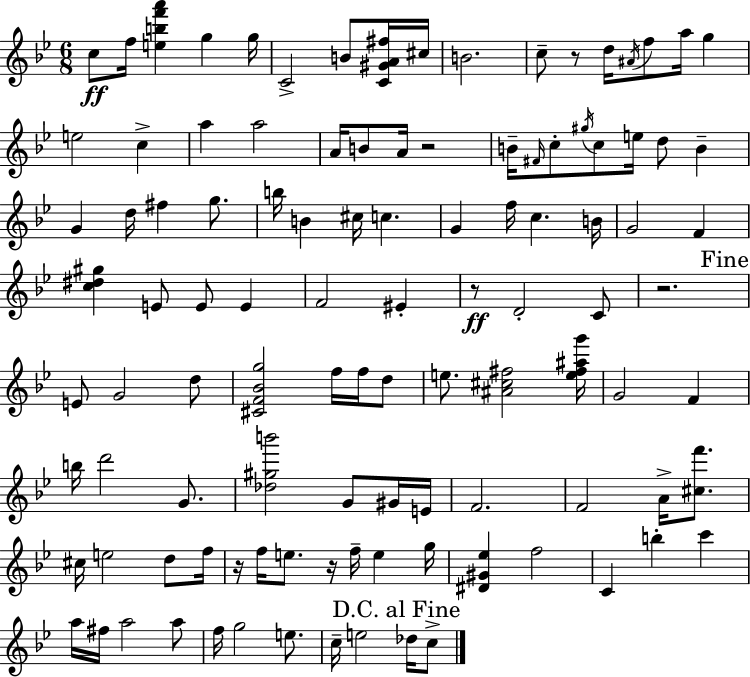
C5/e F5/s [E5,B5,F6,A6]/q G5/q G5/s C4/h B4/e [C4,G#4,A4,F#5]/s C#5/s B4/h. C5/e R/e D5/s {A#4/s} F5/e A5/s G5/q E5/h C5/q A5/q A5/h A4/s B4/e A4/s R/h B4/s {F#4/s} C5/e {G#5/s} C5/e E5/s D5/e B4/q G4/q D5/s F#5/q G5/e. B5/s B4/q C#5/s C5/q. G4/q F5/s C5/q. B4/s G4/h F4/q [C5,D#5,G#5]/q E4/e E4/e E4/q F4/h E#4/q R/e D4/h C4/e R/h. E4/e G4/h D5/e [C#4,F4,Bb4,G5]/h F5/s F5/s D5/e E5/e. [A#4,C#5,F#5]/h [E5,F#5,A#5,G6]/s G4/h F4/q B5/s D6/h G4/e. [Db5,G#5,B6]/h G4/e G#4/s E4/s F4/h. F4/h A4/s [C#5,F6]/e. C#5/s E5/h D5/e F5/s R/s F5/s E5/e. R/s F5/s E5/q G5/s [D#4,G#4,Eb5]/q F5/h C4/q B5/q C6/q A5/s F#5/s A5/h A5/e F5/s G5/h E5/e. C5/s E5/h Db5/s C5/e